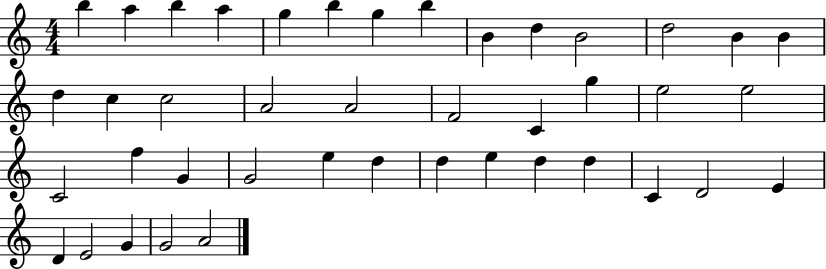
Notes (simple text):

B5/q A5/q B5/q A5/q G5/q B5/q G5/q B5/q B4/q D5/q B4/h D5/h B4/q B4/q D5/q C5/q C5/h A4/h A4/h F4/h C4/q G5/q E5/h E5/h C4/h F5/q G4/q G4/h E5/q D5/q D5/q E5/q D5/q D5/q C4/q D4/h E4/q D4/q E4/h G4/q G4/h A4/h